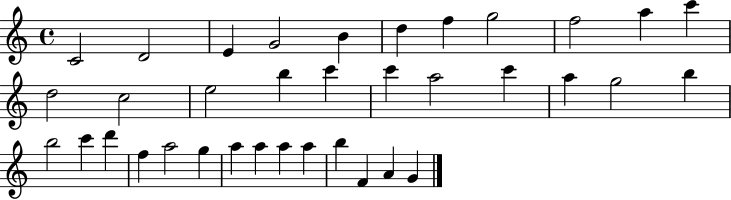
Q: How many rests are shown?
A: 0